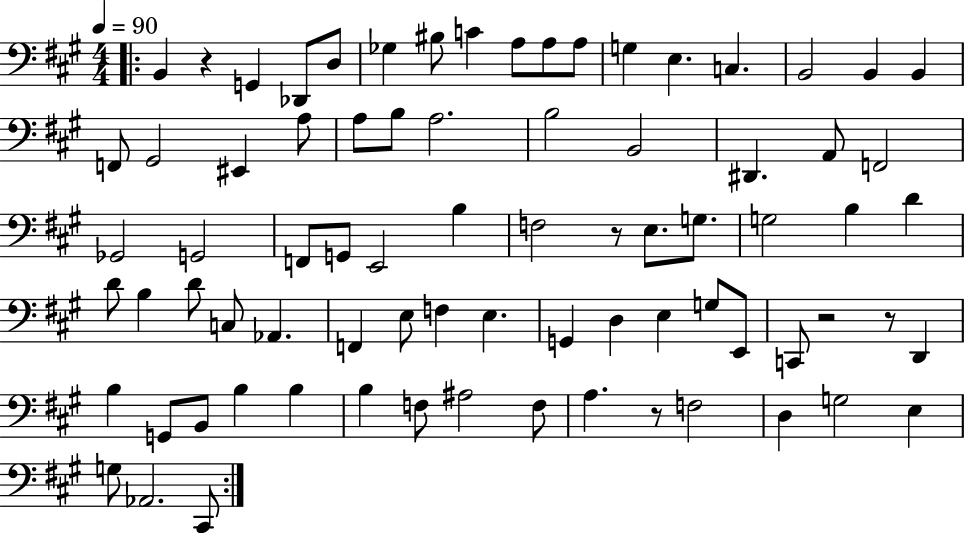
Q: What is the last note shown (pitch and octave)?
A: C#2